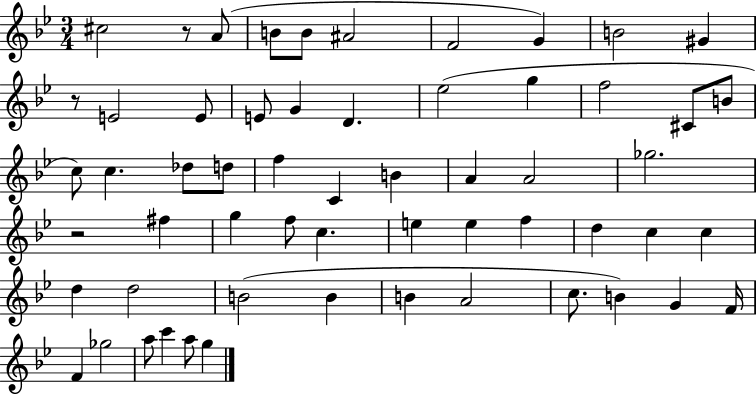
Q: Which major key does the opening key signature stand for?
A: Bb major